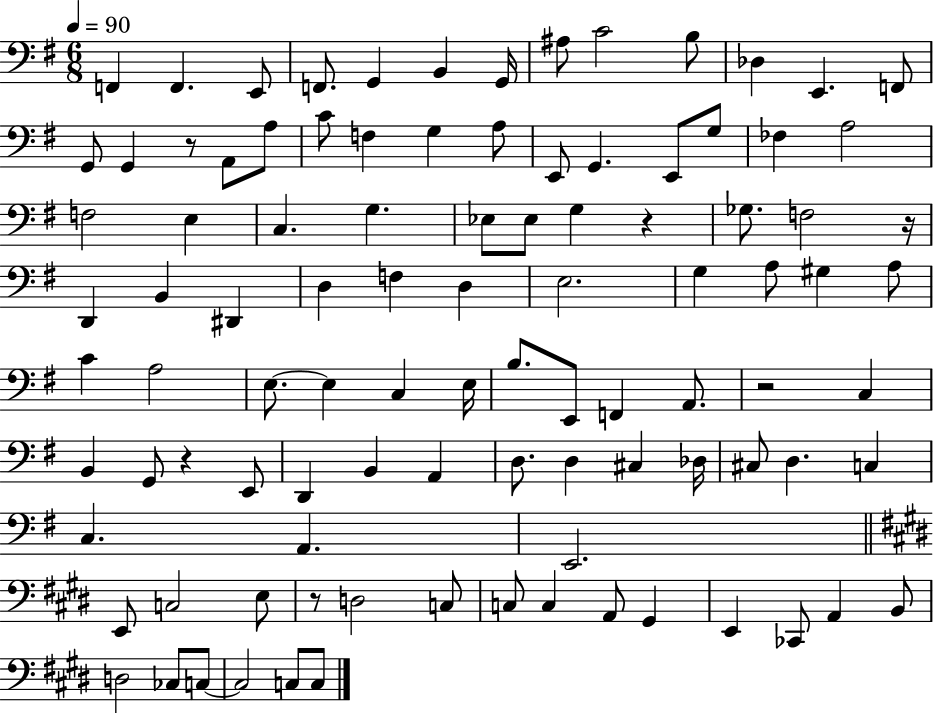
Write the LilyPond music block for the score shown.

{
  \clef bass
  \numericTimeSignature
  \time 6/8
  \key g \major
  \tempo 4 = 90
  f,4 f,4. e,8 | f,8. g,4 b,4 g,16 | ais8 c'2 b8 | des4 e,4. f,8 | \break g,8 g,4 r8 a,8 a8 | c'8 f4 g4 a8 | e,8 g,4. e,8 g8 | fes4 a2 | \break f2 e4 | c4. g4. | ees8 ees8 g4 r4 | ges8. f2 r16 | \break d,4 b,4 dis,4 | d4 f4 d4 | e2. | g4 a8 gis4 a8 | \break c'4 a2 | e8.~ e4 c4 e16 | b8. e,8 f,4 a,8. | r2 c4 | \break b,4 g,8 r4 e,8 | d,4 b,4 a,4 | d8. d4 cis4 des16 | cis8 d4. c4 | \break c4. a,4. | e,2. | \bar "||" \break \key e \major e,8 c2 e8 | r8 d2 c8 | c8 c4 a,8 gis,4 | e,4 ces,8 a,4 b,8 | \break d2 ces8 c8~ | c2 c8 c8 | \bar "|."
}